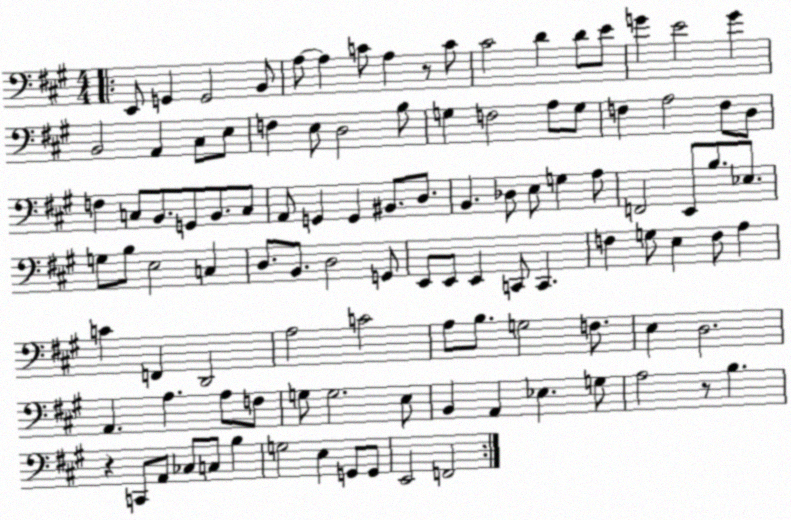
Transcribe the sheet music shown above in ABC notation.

X:1
T:
M:4/4
L:1/8
K:A clef=bass
|: E,, =G,,2 =G,,4 B,, | A,- A,2 =C A,2 z =C | C4 D2 D E | =G2 E4 =G2 |
B,,4 A,,2 C, E, | =F,2 E, D,4 B, | =G,2 =F,4 A, =G, | =F,2 A,4 =F, D, |
=F,2 =C, B,,3/2 =G,, B,,3/2 =C, | A,, =G,,2 =G,,2 ^B,,3/2 D,3/2 | B,,3 _D, E, =G,2 A, | =F,,4 E,, B,3/2 _E,3/2 |
=G, B, E,4 =C,2 | D,3/2 B,,3/2 D,4 =G,, | E,, E,, E,,2 =C,, =C,,3 | =F,2 =G, E,2 =F, A,2 |
=C2 =F,,2 D,,4 | A,4 =C4 | A, B,3/2 =G,4 =F,3/2 | E,2 D,6 |
A,,3 A,3 A, =F, | =G, =G,6 E, | B,,2 A,,2 _E,3 =G, | A,4 z B,3 |
z2 =C,, A,, _C, =C, B,2 | =G,4 E,2 =G,, =G,, | E,,4 =F,,4 :|